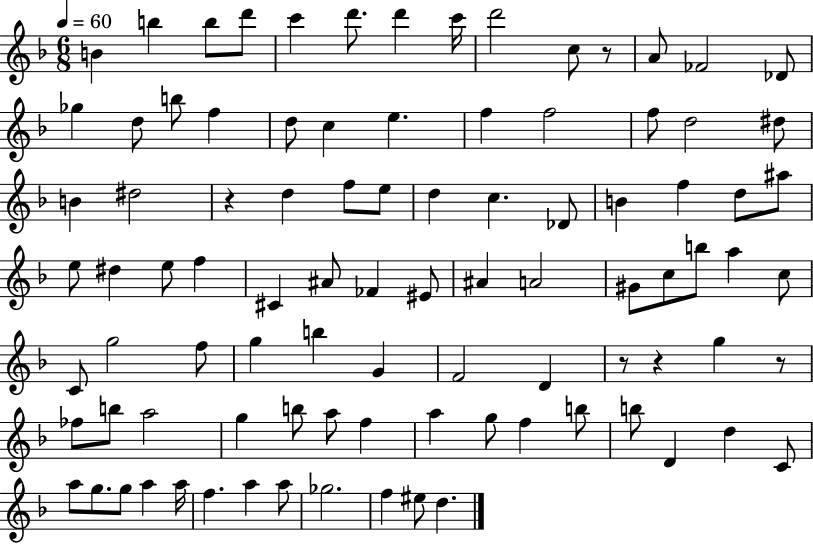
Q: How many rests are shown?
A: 5